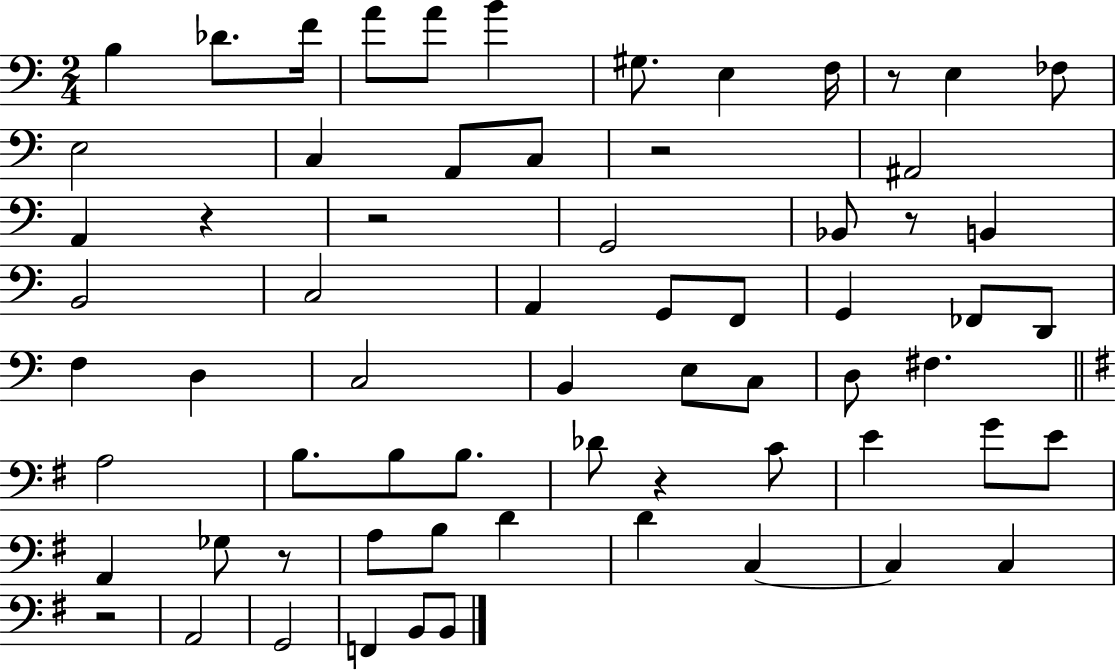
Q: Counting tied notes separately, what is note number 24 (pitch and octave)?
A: G2